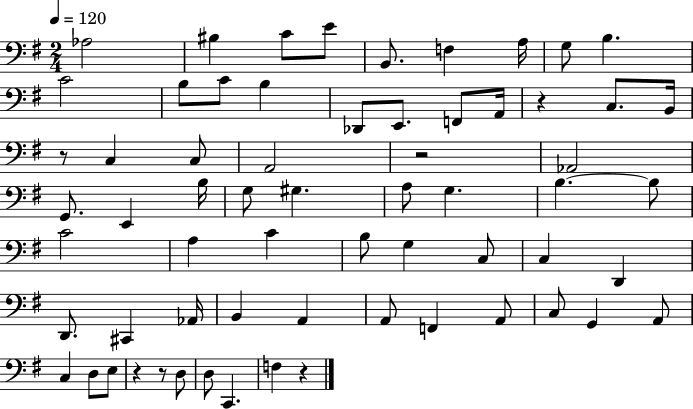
Ab3/h B#3/q C4/e E4/e B2/e. F3/q A3/s G3/e B3/q. C4/h B3/e C4/e B3/q Db2/e E2/e. F2/e A2/s R/q C3/e. B2/s R/e C3/q C3/e A2/h R/h Ab2/h G2/e. E2/q B3/s G3/e G#3/q. A3/e G3/q. B3/q. B3/e C4/h A3/q C4/q B3/e G3/q C3/e C3/q D2/q D2/e. C#2/q Ab2/s B2/q A2/q A2/e F2/q A2/e C3/e G2/q A2/e C3/q D3/e E3/e R/q R/e D3/e D3/e C2/q. F3/q R/q